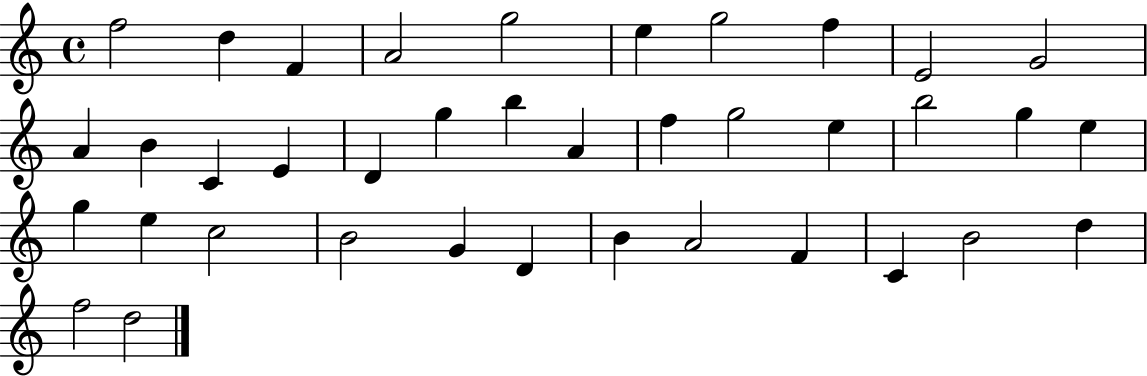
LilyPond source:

{
  \clef treble
  \time 4/4
  \defaultTimeSignature
  \key c \major
  f''2 d''4 f'4 | a'2 g''2 | e''4 g''2 f''4 | e'2 g'2 | \break a'4 b'4 c'4 e'4 | d'4 g''4 b''4 a'4 | f''4 g''2 e''4 | b''2 g''4 e''4 | \break g''4 e''4 c''2 | b'2 g'4 d'4 | b'4 a'2 f'4 | c'4 b'2 d''4 | \break f''2 d''2 | \bar "|."
}